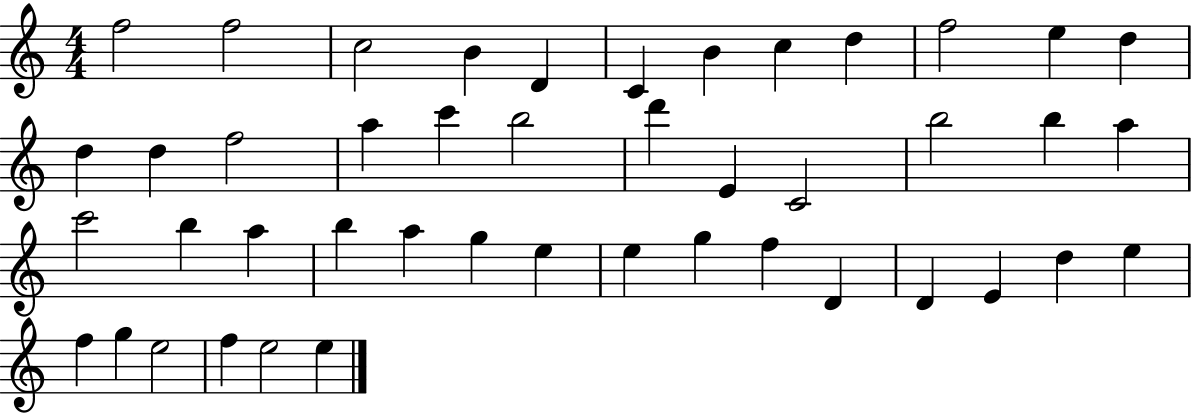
F5/h F5/h C5/h B4/q D4/q C4/q B4/q C5/q D5/q F5/h E5/q D5/q D5/q D5/q F5/h A5/q C6/q B5/h D6/q E4/q C4/h B5/h B5/q A5/q C6/h B5/q A5/q B5/q A5/q G5/q E5/q E5/q G5/q F5/q D4/q D4/q E4/q D5/q E5/q F5/q G5/q E5/h F5/q E5/h E5/q